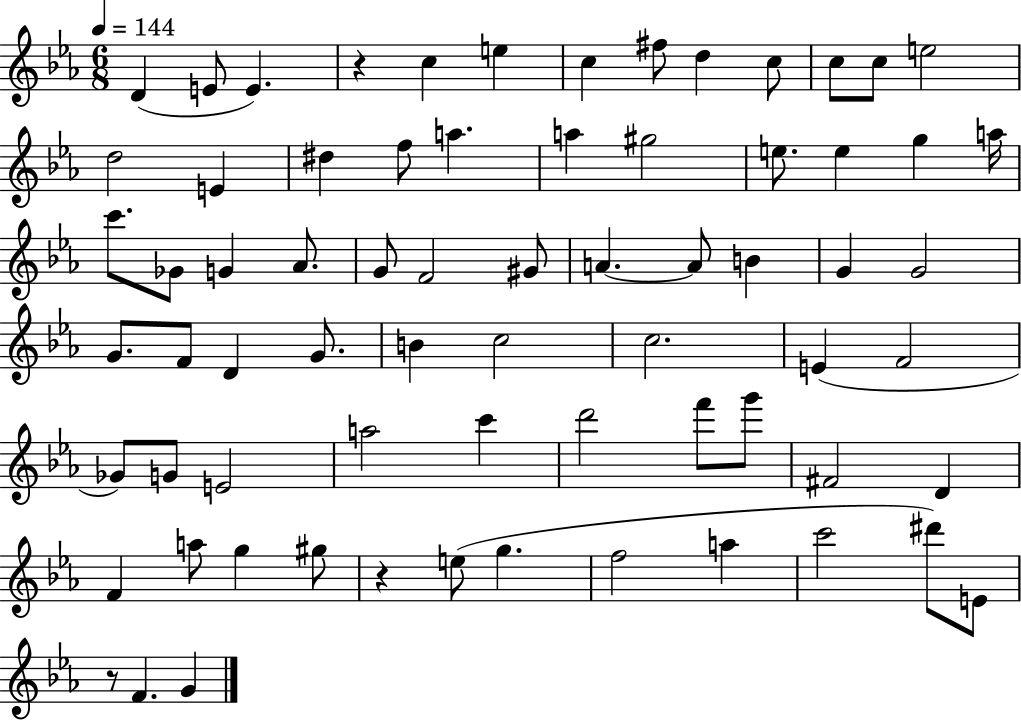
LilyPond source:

{
  \clef treble
  \numericTimeSignature
  \time 6/8
  \key ees \major
  \tempo 4 = 144
  d'4( e'8 e'4.) | r4 c''4 e''4 | c''4 fis''8 d''4 c''8 | c''8 c''8 e''2 | \break d''2 e'4 | dis''4 f''8 a''4. | a''4 gis''2 | e''8. e''4 g''4 a''16 | \break c'''8. ges'8 g'4 aes'8. | g'8 f'2 gis'8 | a'4.~ a'8 b'4 | g'4 g'2 | \break g'8. f'8 d'4 g'8. | b'4 c''2 | c''2. | e'4( f'2 | \break ges'8) g'8 e'2 | a''2 c'''4 | d'''2 f'''8 g'''8 | fis'2 d'4 | \break f'4 a''8 g''4 gis''8 | r4 e''8( g''4. | f''2 a''4 | c'''2 dis'''8) e'8 | \break r8 f'4. g'4 | \bar "|."
}